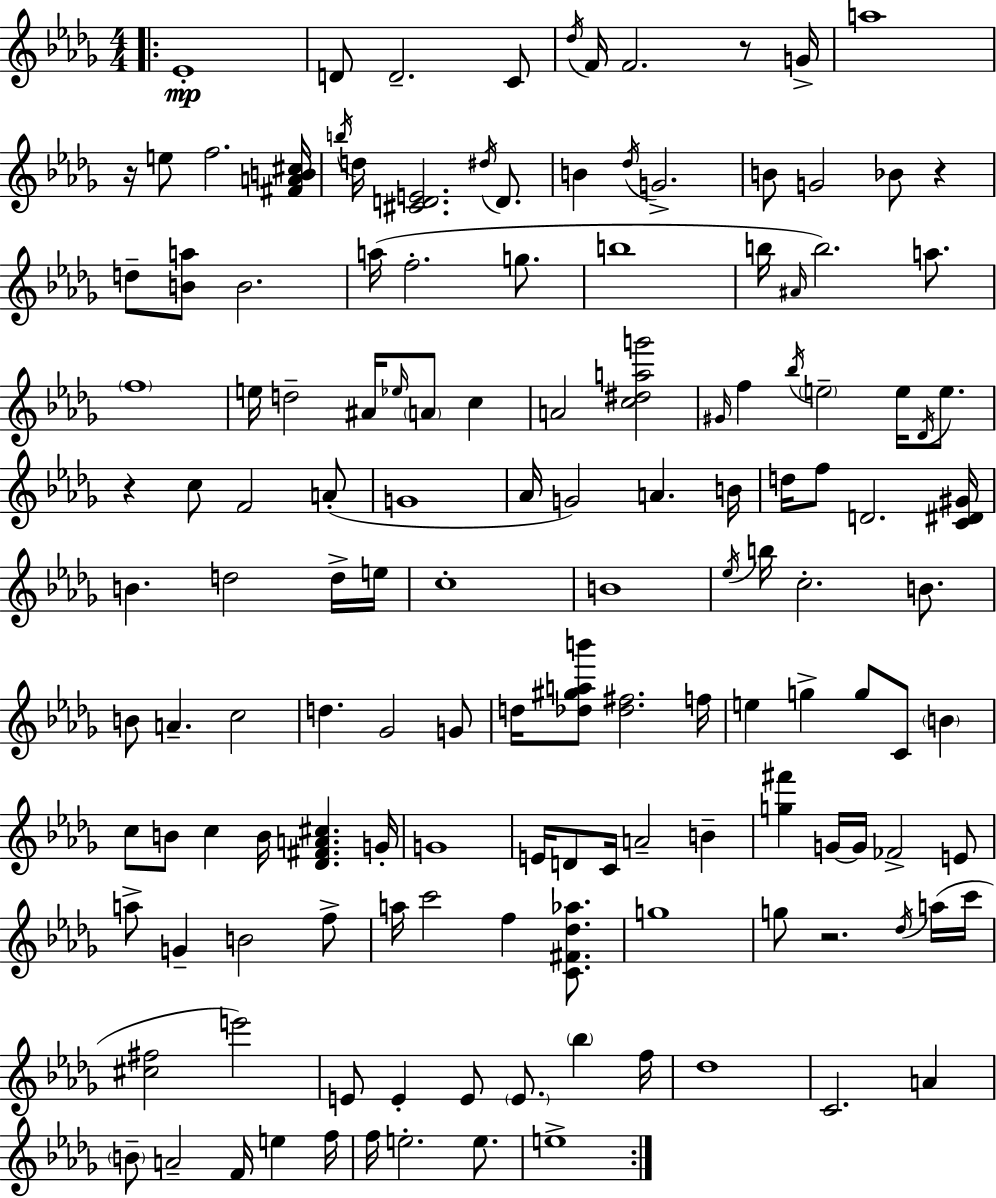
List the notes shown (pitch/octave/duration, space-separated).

Eb4/w D4/e D4/h. C4/e {Db5/s} F4/s F4/h. R/e G4/s A5/w R/s E5/e F5/h. [F#4,A4,B4,C#5]/s {B5/s} D5/s [C#4,D4,E4]/h. {D#5/s} D4/e. B4/q {Db5/s} G4/h. B4/e G4/h Bb4/e R/q D5/e [B4,A5]/e B4/h. A5/s F5/h. G5/e. B5/w B5/s {A#4/s} B5/h. A5/e. F5/w E5/s D5/h A#4/s {Eb5/s} A4/e C5/q A4/h [C5,D#5,A5,G6]/h {G#4/s} F5/q {Bb5/s} E5/h E5/s {Db4/s} E5/e. R/q C5/e F4/h A4/e G4/w Ab4/s G4/h A4/q. B4/s D5/s F5/e D4/h. [C4,D#4,G#4]/s B4/q. D5/h D5/s E5/s C5/w B4/w {Eb5/s} B5/s C5/h. B4/e. B4/e A4/q. C5/h D5/q. Gb4/h G4/e D5/s [Db5,G#5,A5,B6]/e [Db5,F#5]/h. F5/s E5/q G5/q G5/e C4/e B4/q C5/e B4/e C5/q B4/s [Db4,F#4,A4,C#5]/q. G4/s G4/w E4/s D4/e C4/s A4/h B4/q [G5,F#6]/q G4/s G4/s Fb4/h E4/e A5/e G4/q B4/h F5/e A5/s C6/h F5/q [C4,F#4,Db5,Ab5]/e. G5/w G5/e R/h. {Db5/s} A5/s C6/s [C#5,F#5]/h E6/h E4/e E4/q E4/e E4/e. Bb5/q F5/s Db5/w C4/h. A4/q B4/e A4/h F4/s E5/q F5/s F5/s E5/h. E5/e. E5/w